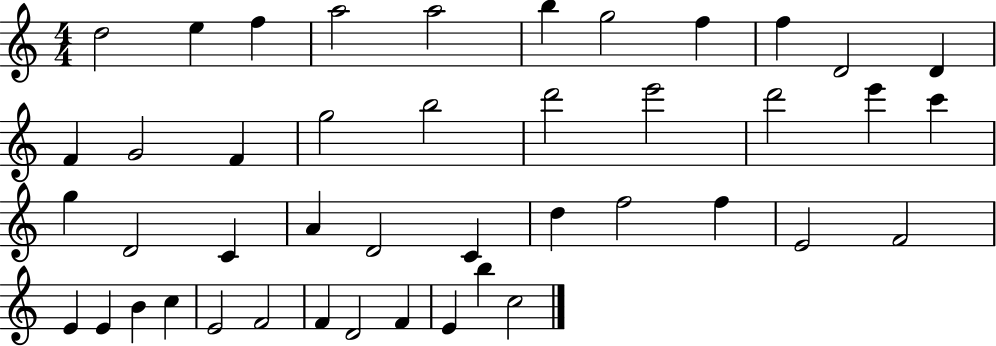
D5/h E5/q F5/q A5/h A5/h B5/q G5/h F5/q F5/q D4/h D4/q F4/q G4/h F4/q G5/h B5/h D6/h E6/h D6/h E6/q C6/q G5/q D4/h C4/q A4/q D4/h C4/q D5/q F5/h F5/q E4/h F4/h E4/q E4/q B4/q C5/q E4/h F4/h F4/q D4/h F4/q E4/q B5/q C5/h